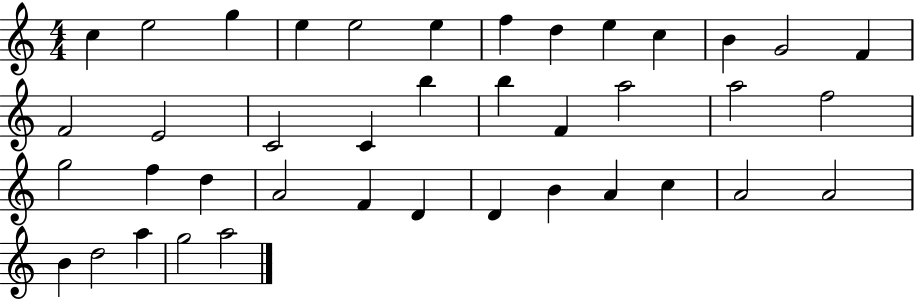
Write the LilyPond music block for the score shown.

{
  \clef treble
  \numericTimeSignature
  \time 4/4
  \key c \major
  c''4 e''2 g''4 | e''4 e''2 e''4 | f''4 d''4 e''4 c''4 | b'4 g'2 f'4 | \break f'2 e'2 | c'2 c'4 b''4 | b''4 f'4 a''2 | a''2 f''2 | \break g''2 f''4 d''4 | a'2 f'4 d'4 | d'4 b'4 a'4 c''4 | a'2 a'2 | \break b'4 d''2 a''4 | g''2 a''2 | \bar "|."
}